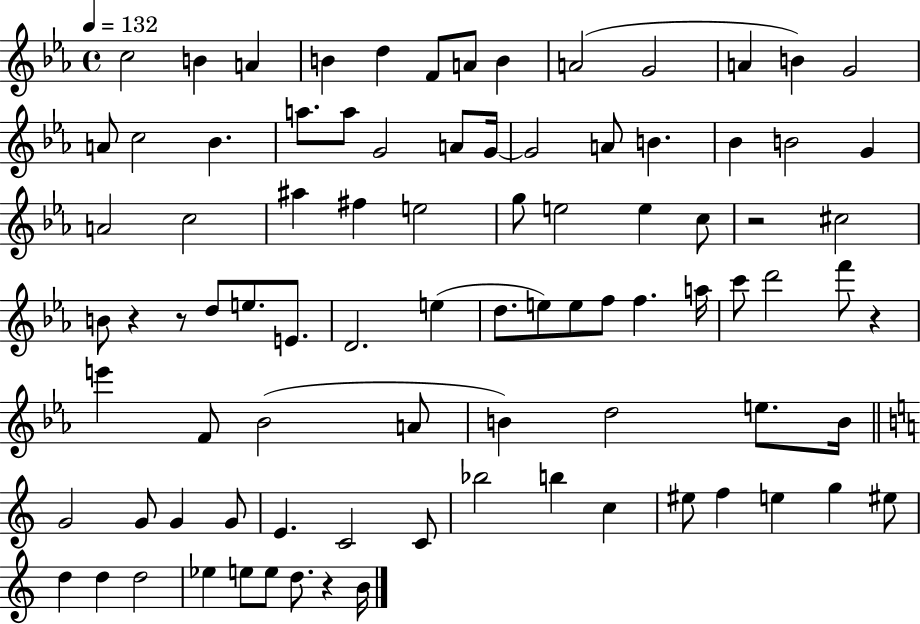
{
  \clef treble
  \time 4/4
  \defaultTimeSignature
  \key ees \major
  \tempo 4 = 132
  c''2 b'4 a'4 | b'4 d''4 f'8 a'8 b'4 | a'2( g'2 | a'4 b'4) g'2 | \break a'8 c''2 bes'4. | a''8. a''8 g'2 a'8 g'16~ | g'2 a'8 b'4. | bes'4 b'2 g'4 | \break a'2 c''2 | ais''4 fis''4 e''2 | g''8 e''2 e''4 c''8 | r2 cis''2 | \break b'8 r4 r8 d''8 e''8. e'8. | d'2. e''4( | d''8. e''8) e''8 f''8 f''4. a''16 | c'''8 d'''2 f'''8 r4 | \break e'''4 f'8 bes'2( a'8 | b'4) d''2 e''8. b'16 | \bar "||" \break \key a \minor g'2 g'8 g'4 g'8 | e'4. c'2 c'8 | bes''2 b''4 c''4 | eis''8 f''4 e''4 g''4 eis''8 | \break d''4 d''4 d''2 | ees''4 e''8 e''8 d''8. r4 b'16 | \bar "|."
}